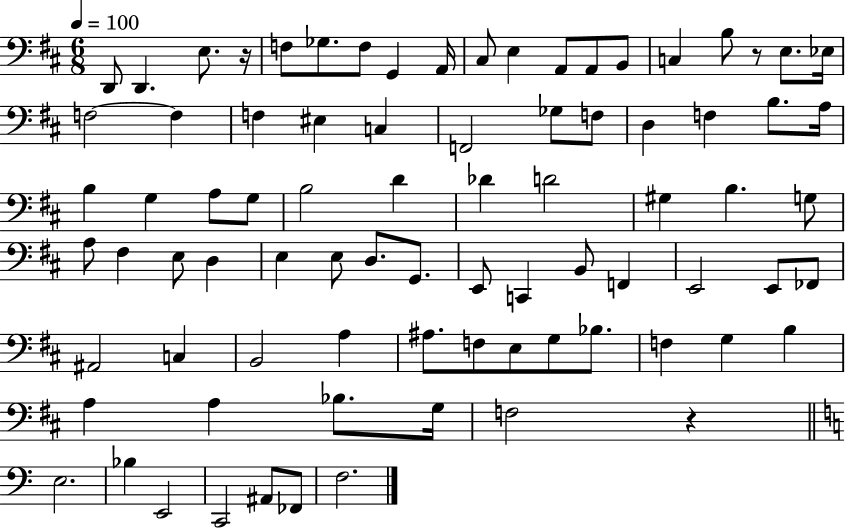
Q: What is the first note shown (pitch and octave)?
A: D2